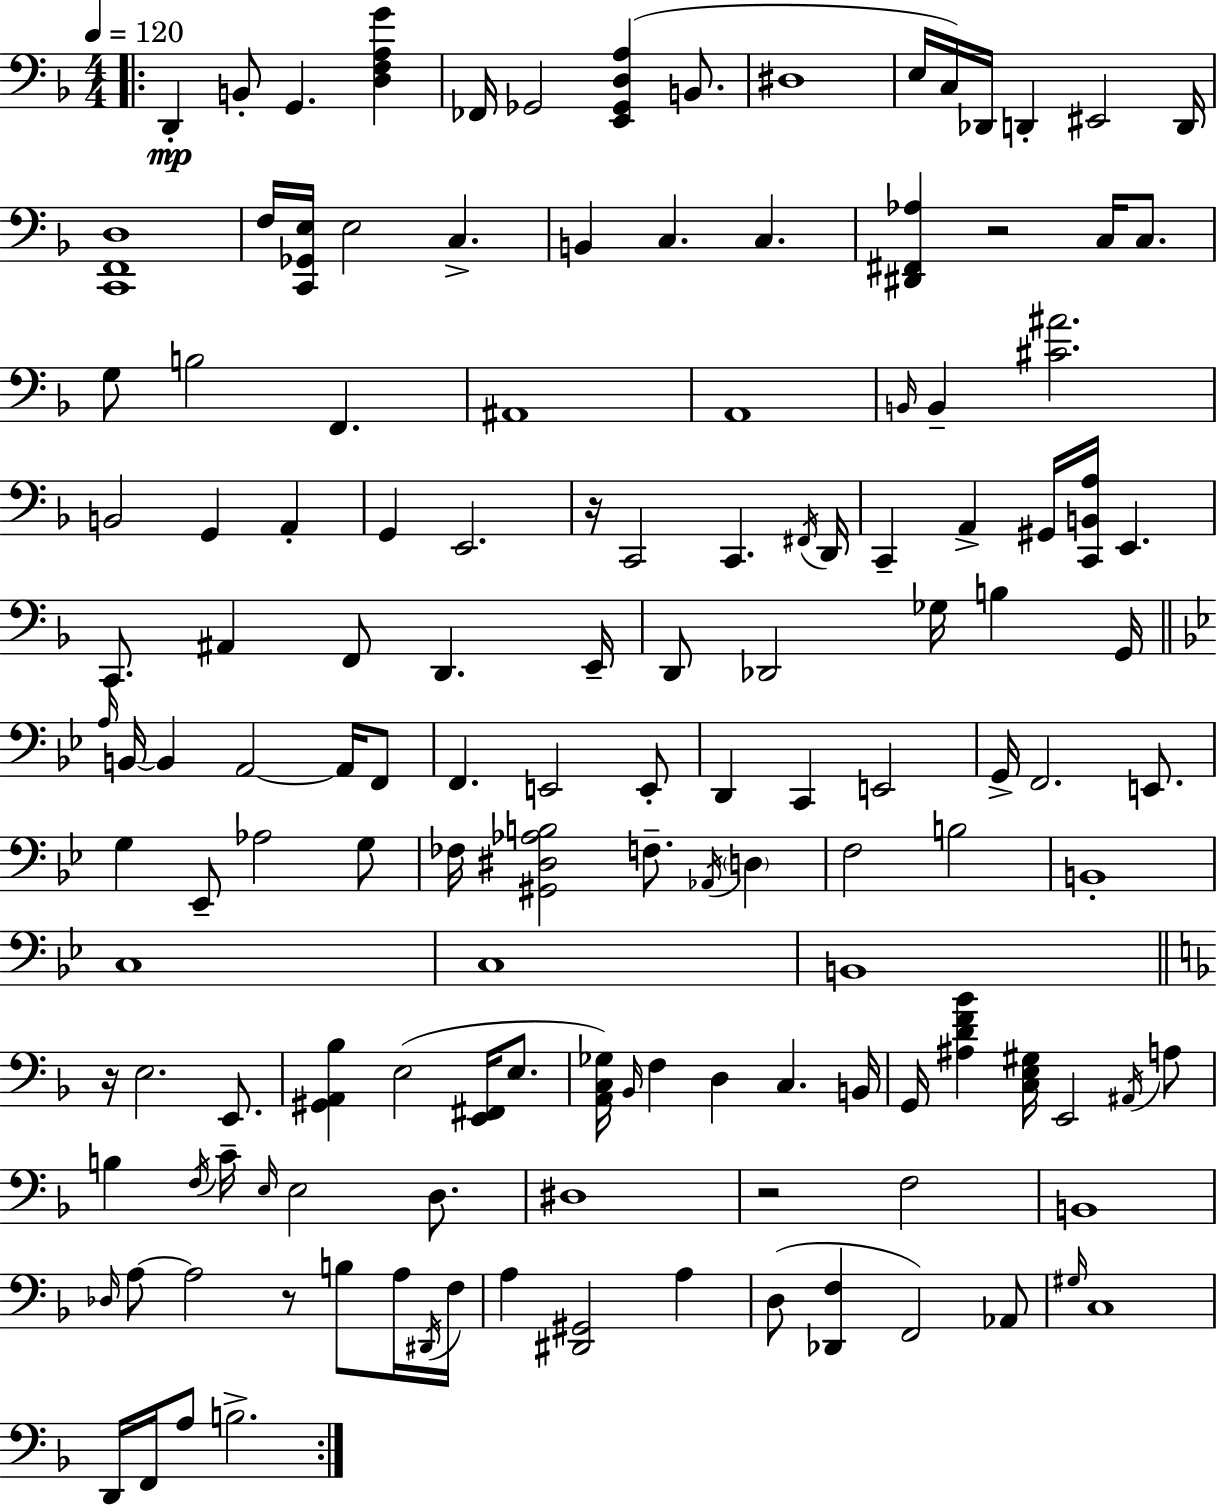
D2/q B2/e G2/q. [D3,F3,A3,G4]/q Fb2/s Gb2/h [E2,Gb2,D3,A3]/q B2/e. D#3/w E3/s C3/s Db2/s D2/q E#2/h D2/s [C2,F2,D3]/w F3/s [C2,Gb2,E3]/s E3/h C3/q. B2/q C3/q. C3/q. [D#2,F#2,Ab3]/q R/h C3/s C3/e. G3/e B3/h F2/q. A#2/w A2/w {B2/s} B2/q [C#4,A#4]/h. B2/h G2/q A2/q G2/q E2/h. R/s C2/h C2/q. {F#2/s} D2/s C2/q A2/q G#2/s [C2,B2,A3]/s E2/q. C2/e. A#2/q F2/e D2/q. E2/s D2/e Db2/h Gb3/s B3/q G2/s {A3/s} B2/s B2/q A2/h A2/s F2/e F2/q. E2/h E2/e D2/q C2/q E2/h G2/s F2/h. E2/e. G3/q Eb2/e Ab3/h G3/e Fb3/s [G#2,D#3,Ab3,B3]/h F3/e. {Ab2/s} D3/q F3/h B3/h B2/w C3/w C3/w B2/w R/s E3/h. E2/e. [G#2,A2,Bb3]/q E3/h [E2,F#2]/s E3/e. [A2,C3,Gb3]/s {Bb2/s} F3/q D3/q C3/q. B2/s G2/s [A#3,D4,F4,Bb4]/q [C3,E3,G#3]/s E2/h {A#2/s} A3/e B3/q {F3/s} C4/s {E3/s} E3/h D3/e. D#3/w R/h F3/h B2/w {Db3/s} A3/e A3/h R/e B3/e A3/s {D#2/s} F3/s A3/q [D#2,G#2]/h A3/q D3/e [Db2,F3]/q F2/h Ab2/e {G#3/s} C3/w D2/s F2/s A3/e B3/h.